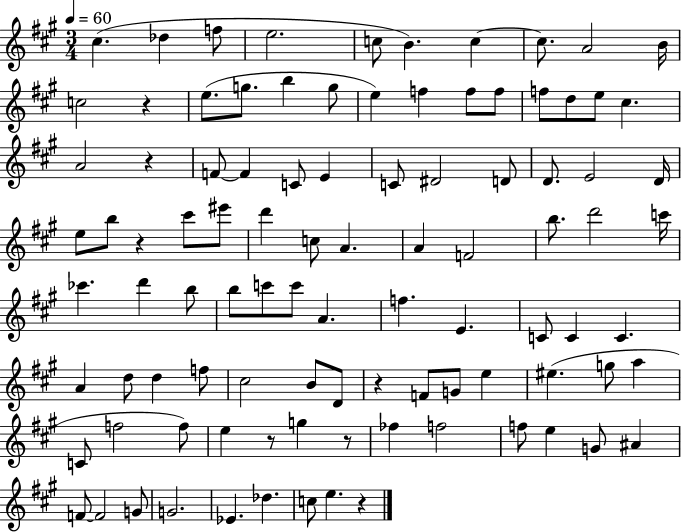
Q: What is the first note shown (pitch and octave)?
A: C#5